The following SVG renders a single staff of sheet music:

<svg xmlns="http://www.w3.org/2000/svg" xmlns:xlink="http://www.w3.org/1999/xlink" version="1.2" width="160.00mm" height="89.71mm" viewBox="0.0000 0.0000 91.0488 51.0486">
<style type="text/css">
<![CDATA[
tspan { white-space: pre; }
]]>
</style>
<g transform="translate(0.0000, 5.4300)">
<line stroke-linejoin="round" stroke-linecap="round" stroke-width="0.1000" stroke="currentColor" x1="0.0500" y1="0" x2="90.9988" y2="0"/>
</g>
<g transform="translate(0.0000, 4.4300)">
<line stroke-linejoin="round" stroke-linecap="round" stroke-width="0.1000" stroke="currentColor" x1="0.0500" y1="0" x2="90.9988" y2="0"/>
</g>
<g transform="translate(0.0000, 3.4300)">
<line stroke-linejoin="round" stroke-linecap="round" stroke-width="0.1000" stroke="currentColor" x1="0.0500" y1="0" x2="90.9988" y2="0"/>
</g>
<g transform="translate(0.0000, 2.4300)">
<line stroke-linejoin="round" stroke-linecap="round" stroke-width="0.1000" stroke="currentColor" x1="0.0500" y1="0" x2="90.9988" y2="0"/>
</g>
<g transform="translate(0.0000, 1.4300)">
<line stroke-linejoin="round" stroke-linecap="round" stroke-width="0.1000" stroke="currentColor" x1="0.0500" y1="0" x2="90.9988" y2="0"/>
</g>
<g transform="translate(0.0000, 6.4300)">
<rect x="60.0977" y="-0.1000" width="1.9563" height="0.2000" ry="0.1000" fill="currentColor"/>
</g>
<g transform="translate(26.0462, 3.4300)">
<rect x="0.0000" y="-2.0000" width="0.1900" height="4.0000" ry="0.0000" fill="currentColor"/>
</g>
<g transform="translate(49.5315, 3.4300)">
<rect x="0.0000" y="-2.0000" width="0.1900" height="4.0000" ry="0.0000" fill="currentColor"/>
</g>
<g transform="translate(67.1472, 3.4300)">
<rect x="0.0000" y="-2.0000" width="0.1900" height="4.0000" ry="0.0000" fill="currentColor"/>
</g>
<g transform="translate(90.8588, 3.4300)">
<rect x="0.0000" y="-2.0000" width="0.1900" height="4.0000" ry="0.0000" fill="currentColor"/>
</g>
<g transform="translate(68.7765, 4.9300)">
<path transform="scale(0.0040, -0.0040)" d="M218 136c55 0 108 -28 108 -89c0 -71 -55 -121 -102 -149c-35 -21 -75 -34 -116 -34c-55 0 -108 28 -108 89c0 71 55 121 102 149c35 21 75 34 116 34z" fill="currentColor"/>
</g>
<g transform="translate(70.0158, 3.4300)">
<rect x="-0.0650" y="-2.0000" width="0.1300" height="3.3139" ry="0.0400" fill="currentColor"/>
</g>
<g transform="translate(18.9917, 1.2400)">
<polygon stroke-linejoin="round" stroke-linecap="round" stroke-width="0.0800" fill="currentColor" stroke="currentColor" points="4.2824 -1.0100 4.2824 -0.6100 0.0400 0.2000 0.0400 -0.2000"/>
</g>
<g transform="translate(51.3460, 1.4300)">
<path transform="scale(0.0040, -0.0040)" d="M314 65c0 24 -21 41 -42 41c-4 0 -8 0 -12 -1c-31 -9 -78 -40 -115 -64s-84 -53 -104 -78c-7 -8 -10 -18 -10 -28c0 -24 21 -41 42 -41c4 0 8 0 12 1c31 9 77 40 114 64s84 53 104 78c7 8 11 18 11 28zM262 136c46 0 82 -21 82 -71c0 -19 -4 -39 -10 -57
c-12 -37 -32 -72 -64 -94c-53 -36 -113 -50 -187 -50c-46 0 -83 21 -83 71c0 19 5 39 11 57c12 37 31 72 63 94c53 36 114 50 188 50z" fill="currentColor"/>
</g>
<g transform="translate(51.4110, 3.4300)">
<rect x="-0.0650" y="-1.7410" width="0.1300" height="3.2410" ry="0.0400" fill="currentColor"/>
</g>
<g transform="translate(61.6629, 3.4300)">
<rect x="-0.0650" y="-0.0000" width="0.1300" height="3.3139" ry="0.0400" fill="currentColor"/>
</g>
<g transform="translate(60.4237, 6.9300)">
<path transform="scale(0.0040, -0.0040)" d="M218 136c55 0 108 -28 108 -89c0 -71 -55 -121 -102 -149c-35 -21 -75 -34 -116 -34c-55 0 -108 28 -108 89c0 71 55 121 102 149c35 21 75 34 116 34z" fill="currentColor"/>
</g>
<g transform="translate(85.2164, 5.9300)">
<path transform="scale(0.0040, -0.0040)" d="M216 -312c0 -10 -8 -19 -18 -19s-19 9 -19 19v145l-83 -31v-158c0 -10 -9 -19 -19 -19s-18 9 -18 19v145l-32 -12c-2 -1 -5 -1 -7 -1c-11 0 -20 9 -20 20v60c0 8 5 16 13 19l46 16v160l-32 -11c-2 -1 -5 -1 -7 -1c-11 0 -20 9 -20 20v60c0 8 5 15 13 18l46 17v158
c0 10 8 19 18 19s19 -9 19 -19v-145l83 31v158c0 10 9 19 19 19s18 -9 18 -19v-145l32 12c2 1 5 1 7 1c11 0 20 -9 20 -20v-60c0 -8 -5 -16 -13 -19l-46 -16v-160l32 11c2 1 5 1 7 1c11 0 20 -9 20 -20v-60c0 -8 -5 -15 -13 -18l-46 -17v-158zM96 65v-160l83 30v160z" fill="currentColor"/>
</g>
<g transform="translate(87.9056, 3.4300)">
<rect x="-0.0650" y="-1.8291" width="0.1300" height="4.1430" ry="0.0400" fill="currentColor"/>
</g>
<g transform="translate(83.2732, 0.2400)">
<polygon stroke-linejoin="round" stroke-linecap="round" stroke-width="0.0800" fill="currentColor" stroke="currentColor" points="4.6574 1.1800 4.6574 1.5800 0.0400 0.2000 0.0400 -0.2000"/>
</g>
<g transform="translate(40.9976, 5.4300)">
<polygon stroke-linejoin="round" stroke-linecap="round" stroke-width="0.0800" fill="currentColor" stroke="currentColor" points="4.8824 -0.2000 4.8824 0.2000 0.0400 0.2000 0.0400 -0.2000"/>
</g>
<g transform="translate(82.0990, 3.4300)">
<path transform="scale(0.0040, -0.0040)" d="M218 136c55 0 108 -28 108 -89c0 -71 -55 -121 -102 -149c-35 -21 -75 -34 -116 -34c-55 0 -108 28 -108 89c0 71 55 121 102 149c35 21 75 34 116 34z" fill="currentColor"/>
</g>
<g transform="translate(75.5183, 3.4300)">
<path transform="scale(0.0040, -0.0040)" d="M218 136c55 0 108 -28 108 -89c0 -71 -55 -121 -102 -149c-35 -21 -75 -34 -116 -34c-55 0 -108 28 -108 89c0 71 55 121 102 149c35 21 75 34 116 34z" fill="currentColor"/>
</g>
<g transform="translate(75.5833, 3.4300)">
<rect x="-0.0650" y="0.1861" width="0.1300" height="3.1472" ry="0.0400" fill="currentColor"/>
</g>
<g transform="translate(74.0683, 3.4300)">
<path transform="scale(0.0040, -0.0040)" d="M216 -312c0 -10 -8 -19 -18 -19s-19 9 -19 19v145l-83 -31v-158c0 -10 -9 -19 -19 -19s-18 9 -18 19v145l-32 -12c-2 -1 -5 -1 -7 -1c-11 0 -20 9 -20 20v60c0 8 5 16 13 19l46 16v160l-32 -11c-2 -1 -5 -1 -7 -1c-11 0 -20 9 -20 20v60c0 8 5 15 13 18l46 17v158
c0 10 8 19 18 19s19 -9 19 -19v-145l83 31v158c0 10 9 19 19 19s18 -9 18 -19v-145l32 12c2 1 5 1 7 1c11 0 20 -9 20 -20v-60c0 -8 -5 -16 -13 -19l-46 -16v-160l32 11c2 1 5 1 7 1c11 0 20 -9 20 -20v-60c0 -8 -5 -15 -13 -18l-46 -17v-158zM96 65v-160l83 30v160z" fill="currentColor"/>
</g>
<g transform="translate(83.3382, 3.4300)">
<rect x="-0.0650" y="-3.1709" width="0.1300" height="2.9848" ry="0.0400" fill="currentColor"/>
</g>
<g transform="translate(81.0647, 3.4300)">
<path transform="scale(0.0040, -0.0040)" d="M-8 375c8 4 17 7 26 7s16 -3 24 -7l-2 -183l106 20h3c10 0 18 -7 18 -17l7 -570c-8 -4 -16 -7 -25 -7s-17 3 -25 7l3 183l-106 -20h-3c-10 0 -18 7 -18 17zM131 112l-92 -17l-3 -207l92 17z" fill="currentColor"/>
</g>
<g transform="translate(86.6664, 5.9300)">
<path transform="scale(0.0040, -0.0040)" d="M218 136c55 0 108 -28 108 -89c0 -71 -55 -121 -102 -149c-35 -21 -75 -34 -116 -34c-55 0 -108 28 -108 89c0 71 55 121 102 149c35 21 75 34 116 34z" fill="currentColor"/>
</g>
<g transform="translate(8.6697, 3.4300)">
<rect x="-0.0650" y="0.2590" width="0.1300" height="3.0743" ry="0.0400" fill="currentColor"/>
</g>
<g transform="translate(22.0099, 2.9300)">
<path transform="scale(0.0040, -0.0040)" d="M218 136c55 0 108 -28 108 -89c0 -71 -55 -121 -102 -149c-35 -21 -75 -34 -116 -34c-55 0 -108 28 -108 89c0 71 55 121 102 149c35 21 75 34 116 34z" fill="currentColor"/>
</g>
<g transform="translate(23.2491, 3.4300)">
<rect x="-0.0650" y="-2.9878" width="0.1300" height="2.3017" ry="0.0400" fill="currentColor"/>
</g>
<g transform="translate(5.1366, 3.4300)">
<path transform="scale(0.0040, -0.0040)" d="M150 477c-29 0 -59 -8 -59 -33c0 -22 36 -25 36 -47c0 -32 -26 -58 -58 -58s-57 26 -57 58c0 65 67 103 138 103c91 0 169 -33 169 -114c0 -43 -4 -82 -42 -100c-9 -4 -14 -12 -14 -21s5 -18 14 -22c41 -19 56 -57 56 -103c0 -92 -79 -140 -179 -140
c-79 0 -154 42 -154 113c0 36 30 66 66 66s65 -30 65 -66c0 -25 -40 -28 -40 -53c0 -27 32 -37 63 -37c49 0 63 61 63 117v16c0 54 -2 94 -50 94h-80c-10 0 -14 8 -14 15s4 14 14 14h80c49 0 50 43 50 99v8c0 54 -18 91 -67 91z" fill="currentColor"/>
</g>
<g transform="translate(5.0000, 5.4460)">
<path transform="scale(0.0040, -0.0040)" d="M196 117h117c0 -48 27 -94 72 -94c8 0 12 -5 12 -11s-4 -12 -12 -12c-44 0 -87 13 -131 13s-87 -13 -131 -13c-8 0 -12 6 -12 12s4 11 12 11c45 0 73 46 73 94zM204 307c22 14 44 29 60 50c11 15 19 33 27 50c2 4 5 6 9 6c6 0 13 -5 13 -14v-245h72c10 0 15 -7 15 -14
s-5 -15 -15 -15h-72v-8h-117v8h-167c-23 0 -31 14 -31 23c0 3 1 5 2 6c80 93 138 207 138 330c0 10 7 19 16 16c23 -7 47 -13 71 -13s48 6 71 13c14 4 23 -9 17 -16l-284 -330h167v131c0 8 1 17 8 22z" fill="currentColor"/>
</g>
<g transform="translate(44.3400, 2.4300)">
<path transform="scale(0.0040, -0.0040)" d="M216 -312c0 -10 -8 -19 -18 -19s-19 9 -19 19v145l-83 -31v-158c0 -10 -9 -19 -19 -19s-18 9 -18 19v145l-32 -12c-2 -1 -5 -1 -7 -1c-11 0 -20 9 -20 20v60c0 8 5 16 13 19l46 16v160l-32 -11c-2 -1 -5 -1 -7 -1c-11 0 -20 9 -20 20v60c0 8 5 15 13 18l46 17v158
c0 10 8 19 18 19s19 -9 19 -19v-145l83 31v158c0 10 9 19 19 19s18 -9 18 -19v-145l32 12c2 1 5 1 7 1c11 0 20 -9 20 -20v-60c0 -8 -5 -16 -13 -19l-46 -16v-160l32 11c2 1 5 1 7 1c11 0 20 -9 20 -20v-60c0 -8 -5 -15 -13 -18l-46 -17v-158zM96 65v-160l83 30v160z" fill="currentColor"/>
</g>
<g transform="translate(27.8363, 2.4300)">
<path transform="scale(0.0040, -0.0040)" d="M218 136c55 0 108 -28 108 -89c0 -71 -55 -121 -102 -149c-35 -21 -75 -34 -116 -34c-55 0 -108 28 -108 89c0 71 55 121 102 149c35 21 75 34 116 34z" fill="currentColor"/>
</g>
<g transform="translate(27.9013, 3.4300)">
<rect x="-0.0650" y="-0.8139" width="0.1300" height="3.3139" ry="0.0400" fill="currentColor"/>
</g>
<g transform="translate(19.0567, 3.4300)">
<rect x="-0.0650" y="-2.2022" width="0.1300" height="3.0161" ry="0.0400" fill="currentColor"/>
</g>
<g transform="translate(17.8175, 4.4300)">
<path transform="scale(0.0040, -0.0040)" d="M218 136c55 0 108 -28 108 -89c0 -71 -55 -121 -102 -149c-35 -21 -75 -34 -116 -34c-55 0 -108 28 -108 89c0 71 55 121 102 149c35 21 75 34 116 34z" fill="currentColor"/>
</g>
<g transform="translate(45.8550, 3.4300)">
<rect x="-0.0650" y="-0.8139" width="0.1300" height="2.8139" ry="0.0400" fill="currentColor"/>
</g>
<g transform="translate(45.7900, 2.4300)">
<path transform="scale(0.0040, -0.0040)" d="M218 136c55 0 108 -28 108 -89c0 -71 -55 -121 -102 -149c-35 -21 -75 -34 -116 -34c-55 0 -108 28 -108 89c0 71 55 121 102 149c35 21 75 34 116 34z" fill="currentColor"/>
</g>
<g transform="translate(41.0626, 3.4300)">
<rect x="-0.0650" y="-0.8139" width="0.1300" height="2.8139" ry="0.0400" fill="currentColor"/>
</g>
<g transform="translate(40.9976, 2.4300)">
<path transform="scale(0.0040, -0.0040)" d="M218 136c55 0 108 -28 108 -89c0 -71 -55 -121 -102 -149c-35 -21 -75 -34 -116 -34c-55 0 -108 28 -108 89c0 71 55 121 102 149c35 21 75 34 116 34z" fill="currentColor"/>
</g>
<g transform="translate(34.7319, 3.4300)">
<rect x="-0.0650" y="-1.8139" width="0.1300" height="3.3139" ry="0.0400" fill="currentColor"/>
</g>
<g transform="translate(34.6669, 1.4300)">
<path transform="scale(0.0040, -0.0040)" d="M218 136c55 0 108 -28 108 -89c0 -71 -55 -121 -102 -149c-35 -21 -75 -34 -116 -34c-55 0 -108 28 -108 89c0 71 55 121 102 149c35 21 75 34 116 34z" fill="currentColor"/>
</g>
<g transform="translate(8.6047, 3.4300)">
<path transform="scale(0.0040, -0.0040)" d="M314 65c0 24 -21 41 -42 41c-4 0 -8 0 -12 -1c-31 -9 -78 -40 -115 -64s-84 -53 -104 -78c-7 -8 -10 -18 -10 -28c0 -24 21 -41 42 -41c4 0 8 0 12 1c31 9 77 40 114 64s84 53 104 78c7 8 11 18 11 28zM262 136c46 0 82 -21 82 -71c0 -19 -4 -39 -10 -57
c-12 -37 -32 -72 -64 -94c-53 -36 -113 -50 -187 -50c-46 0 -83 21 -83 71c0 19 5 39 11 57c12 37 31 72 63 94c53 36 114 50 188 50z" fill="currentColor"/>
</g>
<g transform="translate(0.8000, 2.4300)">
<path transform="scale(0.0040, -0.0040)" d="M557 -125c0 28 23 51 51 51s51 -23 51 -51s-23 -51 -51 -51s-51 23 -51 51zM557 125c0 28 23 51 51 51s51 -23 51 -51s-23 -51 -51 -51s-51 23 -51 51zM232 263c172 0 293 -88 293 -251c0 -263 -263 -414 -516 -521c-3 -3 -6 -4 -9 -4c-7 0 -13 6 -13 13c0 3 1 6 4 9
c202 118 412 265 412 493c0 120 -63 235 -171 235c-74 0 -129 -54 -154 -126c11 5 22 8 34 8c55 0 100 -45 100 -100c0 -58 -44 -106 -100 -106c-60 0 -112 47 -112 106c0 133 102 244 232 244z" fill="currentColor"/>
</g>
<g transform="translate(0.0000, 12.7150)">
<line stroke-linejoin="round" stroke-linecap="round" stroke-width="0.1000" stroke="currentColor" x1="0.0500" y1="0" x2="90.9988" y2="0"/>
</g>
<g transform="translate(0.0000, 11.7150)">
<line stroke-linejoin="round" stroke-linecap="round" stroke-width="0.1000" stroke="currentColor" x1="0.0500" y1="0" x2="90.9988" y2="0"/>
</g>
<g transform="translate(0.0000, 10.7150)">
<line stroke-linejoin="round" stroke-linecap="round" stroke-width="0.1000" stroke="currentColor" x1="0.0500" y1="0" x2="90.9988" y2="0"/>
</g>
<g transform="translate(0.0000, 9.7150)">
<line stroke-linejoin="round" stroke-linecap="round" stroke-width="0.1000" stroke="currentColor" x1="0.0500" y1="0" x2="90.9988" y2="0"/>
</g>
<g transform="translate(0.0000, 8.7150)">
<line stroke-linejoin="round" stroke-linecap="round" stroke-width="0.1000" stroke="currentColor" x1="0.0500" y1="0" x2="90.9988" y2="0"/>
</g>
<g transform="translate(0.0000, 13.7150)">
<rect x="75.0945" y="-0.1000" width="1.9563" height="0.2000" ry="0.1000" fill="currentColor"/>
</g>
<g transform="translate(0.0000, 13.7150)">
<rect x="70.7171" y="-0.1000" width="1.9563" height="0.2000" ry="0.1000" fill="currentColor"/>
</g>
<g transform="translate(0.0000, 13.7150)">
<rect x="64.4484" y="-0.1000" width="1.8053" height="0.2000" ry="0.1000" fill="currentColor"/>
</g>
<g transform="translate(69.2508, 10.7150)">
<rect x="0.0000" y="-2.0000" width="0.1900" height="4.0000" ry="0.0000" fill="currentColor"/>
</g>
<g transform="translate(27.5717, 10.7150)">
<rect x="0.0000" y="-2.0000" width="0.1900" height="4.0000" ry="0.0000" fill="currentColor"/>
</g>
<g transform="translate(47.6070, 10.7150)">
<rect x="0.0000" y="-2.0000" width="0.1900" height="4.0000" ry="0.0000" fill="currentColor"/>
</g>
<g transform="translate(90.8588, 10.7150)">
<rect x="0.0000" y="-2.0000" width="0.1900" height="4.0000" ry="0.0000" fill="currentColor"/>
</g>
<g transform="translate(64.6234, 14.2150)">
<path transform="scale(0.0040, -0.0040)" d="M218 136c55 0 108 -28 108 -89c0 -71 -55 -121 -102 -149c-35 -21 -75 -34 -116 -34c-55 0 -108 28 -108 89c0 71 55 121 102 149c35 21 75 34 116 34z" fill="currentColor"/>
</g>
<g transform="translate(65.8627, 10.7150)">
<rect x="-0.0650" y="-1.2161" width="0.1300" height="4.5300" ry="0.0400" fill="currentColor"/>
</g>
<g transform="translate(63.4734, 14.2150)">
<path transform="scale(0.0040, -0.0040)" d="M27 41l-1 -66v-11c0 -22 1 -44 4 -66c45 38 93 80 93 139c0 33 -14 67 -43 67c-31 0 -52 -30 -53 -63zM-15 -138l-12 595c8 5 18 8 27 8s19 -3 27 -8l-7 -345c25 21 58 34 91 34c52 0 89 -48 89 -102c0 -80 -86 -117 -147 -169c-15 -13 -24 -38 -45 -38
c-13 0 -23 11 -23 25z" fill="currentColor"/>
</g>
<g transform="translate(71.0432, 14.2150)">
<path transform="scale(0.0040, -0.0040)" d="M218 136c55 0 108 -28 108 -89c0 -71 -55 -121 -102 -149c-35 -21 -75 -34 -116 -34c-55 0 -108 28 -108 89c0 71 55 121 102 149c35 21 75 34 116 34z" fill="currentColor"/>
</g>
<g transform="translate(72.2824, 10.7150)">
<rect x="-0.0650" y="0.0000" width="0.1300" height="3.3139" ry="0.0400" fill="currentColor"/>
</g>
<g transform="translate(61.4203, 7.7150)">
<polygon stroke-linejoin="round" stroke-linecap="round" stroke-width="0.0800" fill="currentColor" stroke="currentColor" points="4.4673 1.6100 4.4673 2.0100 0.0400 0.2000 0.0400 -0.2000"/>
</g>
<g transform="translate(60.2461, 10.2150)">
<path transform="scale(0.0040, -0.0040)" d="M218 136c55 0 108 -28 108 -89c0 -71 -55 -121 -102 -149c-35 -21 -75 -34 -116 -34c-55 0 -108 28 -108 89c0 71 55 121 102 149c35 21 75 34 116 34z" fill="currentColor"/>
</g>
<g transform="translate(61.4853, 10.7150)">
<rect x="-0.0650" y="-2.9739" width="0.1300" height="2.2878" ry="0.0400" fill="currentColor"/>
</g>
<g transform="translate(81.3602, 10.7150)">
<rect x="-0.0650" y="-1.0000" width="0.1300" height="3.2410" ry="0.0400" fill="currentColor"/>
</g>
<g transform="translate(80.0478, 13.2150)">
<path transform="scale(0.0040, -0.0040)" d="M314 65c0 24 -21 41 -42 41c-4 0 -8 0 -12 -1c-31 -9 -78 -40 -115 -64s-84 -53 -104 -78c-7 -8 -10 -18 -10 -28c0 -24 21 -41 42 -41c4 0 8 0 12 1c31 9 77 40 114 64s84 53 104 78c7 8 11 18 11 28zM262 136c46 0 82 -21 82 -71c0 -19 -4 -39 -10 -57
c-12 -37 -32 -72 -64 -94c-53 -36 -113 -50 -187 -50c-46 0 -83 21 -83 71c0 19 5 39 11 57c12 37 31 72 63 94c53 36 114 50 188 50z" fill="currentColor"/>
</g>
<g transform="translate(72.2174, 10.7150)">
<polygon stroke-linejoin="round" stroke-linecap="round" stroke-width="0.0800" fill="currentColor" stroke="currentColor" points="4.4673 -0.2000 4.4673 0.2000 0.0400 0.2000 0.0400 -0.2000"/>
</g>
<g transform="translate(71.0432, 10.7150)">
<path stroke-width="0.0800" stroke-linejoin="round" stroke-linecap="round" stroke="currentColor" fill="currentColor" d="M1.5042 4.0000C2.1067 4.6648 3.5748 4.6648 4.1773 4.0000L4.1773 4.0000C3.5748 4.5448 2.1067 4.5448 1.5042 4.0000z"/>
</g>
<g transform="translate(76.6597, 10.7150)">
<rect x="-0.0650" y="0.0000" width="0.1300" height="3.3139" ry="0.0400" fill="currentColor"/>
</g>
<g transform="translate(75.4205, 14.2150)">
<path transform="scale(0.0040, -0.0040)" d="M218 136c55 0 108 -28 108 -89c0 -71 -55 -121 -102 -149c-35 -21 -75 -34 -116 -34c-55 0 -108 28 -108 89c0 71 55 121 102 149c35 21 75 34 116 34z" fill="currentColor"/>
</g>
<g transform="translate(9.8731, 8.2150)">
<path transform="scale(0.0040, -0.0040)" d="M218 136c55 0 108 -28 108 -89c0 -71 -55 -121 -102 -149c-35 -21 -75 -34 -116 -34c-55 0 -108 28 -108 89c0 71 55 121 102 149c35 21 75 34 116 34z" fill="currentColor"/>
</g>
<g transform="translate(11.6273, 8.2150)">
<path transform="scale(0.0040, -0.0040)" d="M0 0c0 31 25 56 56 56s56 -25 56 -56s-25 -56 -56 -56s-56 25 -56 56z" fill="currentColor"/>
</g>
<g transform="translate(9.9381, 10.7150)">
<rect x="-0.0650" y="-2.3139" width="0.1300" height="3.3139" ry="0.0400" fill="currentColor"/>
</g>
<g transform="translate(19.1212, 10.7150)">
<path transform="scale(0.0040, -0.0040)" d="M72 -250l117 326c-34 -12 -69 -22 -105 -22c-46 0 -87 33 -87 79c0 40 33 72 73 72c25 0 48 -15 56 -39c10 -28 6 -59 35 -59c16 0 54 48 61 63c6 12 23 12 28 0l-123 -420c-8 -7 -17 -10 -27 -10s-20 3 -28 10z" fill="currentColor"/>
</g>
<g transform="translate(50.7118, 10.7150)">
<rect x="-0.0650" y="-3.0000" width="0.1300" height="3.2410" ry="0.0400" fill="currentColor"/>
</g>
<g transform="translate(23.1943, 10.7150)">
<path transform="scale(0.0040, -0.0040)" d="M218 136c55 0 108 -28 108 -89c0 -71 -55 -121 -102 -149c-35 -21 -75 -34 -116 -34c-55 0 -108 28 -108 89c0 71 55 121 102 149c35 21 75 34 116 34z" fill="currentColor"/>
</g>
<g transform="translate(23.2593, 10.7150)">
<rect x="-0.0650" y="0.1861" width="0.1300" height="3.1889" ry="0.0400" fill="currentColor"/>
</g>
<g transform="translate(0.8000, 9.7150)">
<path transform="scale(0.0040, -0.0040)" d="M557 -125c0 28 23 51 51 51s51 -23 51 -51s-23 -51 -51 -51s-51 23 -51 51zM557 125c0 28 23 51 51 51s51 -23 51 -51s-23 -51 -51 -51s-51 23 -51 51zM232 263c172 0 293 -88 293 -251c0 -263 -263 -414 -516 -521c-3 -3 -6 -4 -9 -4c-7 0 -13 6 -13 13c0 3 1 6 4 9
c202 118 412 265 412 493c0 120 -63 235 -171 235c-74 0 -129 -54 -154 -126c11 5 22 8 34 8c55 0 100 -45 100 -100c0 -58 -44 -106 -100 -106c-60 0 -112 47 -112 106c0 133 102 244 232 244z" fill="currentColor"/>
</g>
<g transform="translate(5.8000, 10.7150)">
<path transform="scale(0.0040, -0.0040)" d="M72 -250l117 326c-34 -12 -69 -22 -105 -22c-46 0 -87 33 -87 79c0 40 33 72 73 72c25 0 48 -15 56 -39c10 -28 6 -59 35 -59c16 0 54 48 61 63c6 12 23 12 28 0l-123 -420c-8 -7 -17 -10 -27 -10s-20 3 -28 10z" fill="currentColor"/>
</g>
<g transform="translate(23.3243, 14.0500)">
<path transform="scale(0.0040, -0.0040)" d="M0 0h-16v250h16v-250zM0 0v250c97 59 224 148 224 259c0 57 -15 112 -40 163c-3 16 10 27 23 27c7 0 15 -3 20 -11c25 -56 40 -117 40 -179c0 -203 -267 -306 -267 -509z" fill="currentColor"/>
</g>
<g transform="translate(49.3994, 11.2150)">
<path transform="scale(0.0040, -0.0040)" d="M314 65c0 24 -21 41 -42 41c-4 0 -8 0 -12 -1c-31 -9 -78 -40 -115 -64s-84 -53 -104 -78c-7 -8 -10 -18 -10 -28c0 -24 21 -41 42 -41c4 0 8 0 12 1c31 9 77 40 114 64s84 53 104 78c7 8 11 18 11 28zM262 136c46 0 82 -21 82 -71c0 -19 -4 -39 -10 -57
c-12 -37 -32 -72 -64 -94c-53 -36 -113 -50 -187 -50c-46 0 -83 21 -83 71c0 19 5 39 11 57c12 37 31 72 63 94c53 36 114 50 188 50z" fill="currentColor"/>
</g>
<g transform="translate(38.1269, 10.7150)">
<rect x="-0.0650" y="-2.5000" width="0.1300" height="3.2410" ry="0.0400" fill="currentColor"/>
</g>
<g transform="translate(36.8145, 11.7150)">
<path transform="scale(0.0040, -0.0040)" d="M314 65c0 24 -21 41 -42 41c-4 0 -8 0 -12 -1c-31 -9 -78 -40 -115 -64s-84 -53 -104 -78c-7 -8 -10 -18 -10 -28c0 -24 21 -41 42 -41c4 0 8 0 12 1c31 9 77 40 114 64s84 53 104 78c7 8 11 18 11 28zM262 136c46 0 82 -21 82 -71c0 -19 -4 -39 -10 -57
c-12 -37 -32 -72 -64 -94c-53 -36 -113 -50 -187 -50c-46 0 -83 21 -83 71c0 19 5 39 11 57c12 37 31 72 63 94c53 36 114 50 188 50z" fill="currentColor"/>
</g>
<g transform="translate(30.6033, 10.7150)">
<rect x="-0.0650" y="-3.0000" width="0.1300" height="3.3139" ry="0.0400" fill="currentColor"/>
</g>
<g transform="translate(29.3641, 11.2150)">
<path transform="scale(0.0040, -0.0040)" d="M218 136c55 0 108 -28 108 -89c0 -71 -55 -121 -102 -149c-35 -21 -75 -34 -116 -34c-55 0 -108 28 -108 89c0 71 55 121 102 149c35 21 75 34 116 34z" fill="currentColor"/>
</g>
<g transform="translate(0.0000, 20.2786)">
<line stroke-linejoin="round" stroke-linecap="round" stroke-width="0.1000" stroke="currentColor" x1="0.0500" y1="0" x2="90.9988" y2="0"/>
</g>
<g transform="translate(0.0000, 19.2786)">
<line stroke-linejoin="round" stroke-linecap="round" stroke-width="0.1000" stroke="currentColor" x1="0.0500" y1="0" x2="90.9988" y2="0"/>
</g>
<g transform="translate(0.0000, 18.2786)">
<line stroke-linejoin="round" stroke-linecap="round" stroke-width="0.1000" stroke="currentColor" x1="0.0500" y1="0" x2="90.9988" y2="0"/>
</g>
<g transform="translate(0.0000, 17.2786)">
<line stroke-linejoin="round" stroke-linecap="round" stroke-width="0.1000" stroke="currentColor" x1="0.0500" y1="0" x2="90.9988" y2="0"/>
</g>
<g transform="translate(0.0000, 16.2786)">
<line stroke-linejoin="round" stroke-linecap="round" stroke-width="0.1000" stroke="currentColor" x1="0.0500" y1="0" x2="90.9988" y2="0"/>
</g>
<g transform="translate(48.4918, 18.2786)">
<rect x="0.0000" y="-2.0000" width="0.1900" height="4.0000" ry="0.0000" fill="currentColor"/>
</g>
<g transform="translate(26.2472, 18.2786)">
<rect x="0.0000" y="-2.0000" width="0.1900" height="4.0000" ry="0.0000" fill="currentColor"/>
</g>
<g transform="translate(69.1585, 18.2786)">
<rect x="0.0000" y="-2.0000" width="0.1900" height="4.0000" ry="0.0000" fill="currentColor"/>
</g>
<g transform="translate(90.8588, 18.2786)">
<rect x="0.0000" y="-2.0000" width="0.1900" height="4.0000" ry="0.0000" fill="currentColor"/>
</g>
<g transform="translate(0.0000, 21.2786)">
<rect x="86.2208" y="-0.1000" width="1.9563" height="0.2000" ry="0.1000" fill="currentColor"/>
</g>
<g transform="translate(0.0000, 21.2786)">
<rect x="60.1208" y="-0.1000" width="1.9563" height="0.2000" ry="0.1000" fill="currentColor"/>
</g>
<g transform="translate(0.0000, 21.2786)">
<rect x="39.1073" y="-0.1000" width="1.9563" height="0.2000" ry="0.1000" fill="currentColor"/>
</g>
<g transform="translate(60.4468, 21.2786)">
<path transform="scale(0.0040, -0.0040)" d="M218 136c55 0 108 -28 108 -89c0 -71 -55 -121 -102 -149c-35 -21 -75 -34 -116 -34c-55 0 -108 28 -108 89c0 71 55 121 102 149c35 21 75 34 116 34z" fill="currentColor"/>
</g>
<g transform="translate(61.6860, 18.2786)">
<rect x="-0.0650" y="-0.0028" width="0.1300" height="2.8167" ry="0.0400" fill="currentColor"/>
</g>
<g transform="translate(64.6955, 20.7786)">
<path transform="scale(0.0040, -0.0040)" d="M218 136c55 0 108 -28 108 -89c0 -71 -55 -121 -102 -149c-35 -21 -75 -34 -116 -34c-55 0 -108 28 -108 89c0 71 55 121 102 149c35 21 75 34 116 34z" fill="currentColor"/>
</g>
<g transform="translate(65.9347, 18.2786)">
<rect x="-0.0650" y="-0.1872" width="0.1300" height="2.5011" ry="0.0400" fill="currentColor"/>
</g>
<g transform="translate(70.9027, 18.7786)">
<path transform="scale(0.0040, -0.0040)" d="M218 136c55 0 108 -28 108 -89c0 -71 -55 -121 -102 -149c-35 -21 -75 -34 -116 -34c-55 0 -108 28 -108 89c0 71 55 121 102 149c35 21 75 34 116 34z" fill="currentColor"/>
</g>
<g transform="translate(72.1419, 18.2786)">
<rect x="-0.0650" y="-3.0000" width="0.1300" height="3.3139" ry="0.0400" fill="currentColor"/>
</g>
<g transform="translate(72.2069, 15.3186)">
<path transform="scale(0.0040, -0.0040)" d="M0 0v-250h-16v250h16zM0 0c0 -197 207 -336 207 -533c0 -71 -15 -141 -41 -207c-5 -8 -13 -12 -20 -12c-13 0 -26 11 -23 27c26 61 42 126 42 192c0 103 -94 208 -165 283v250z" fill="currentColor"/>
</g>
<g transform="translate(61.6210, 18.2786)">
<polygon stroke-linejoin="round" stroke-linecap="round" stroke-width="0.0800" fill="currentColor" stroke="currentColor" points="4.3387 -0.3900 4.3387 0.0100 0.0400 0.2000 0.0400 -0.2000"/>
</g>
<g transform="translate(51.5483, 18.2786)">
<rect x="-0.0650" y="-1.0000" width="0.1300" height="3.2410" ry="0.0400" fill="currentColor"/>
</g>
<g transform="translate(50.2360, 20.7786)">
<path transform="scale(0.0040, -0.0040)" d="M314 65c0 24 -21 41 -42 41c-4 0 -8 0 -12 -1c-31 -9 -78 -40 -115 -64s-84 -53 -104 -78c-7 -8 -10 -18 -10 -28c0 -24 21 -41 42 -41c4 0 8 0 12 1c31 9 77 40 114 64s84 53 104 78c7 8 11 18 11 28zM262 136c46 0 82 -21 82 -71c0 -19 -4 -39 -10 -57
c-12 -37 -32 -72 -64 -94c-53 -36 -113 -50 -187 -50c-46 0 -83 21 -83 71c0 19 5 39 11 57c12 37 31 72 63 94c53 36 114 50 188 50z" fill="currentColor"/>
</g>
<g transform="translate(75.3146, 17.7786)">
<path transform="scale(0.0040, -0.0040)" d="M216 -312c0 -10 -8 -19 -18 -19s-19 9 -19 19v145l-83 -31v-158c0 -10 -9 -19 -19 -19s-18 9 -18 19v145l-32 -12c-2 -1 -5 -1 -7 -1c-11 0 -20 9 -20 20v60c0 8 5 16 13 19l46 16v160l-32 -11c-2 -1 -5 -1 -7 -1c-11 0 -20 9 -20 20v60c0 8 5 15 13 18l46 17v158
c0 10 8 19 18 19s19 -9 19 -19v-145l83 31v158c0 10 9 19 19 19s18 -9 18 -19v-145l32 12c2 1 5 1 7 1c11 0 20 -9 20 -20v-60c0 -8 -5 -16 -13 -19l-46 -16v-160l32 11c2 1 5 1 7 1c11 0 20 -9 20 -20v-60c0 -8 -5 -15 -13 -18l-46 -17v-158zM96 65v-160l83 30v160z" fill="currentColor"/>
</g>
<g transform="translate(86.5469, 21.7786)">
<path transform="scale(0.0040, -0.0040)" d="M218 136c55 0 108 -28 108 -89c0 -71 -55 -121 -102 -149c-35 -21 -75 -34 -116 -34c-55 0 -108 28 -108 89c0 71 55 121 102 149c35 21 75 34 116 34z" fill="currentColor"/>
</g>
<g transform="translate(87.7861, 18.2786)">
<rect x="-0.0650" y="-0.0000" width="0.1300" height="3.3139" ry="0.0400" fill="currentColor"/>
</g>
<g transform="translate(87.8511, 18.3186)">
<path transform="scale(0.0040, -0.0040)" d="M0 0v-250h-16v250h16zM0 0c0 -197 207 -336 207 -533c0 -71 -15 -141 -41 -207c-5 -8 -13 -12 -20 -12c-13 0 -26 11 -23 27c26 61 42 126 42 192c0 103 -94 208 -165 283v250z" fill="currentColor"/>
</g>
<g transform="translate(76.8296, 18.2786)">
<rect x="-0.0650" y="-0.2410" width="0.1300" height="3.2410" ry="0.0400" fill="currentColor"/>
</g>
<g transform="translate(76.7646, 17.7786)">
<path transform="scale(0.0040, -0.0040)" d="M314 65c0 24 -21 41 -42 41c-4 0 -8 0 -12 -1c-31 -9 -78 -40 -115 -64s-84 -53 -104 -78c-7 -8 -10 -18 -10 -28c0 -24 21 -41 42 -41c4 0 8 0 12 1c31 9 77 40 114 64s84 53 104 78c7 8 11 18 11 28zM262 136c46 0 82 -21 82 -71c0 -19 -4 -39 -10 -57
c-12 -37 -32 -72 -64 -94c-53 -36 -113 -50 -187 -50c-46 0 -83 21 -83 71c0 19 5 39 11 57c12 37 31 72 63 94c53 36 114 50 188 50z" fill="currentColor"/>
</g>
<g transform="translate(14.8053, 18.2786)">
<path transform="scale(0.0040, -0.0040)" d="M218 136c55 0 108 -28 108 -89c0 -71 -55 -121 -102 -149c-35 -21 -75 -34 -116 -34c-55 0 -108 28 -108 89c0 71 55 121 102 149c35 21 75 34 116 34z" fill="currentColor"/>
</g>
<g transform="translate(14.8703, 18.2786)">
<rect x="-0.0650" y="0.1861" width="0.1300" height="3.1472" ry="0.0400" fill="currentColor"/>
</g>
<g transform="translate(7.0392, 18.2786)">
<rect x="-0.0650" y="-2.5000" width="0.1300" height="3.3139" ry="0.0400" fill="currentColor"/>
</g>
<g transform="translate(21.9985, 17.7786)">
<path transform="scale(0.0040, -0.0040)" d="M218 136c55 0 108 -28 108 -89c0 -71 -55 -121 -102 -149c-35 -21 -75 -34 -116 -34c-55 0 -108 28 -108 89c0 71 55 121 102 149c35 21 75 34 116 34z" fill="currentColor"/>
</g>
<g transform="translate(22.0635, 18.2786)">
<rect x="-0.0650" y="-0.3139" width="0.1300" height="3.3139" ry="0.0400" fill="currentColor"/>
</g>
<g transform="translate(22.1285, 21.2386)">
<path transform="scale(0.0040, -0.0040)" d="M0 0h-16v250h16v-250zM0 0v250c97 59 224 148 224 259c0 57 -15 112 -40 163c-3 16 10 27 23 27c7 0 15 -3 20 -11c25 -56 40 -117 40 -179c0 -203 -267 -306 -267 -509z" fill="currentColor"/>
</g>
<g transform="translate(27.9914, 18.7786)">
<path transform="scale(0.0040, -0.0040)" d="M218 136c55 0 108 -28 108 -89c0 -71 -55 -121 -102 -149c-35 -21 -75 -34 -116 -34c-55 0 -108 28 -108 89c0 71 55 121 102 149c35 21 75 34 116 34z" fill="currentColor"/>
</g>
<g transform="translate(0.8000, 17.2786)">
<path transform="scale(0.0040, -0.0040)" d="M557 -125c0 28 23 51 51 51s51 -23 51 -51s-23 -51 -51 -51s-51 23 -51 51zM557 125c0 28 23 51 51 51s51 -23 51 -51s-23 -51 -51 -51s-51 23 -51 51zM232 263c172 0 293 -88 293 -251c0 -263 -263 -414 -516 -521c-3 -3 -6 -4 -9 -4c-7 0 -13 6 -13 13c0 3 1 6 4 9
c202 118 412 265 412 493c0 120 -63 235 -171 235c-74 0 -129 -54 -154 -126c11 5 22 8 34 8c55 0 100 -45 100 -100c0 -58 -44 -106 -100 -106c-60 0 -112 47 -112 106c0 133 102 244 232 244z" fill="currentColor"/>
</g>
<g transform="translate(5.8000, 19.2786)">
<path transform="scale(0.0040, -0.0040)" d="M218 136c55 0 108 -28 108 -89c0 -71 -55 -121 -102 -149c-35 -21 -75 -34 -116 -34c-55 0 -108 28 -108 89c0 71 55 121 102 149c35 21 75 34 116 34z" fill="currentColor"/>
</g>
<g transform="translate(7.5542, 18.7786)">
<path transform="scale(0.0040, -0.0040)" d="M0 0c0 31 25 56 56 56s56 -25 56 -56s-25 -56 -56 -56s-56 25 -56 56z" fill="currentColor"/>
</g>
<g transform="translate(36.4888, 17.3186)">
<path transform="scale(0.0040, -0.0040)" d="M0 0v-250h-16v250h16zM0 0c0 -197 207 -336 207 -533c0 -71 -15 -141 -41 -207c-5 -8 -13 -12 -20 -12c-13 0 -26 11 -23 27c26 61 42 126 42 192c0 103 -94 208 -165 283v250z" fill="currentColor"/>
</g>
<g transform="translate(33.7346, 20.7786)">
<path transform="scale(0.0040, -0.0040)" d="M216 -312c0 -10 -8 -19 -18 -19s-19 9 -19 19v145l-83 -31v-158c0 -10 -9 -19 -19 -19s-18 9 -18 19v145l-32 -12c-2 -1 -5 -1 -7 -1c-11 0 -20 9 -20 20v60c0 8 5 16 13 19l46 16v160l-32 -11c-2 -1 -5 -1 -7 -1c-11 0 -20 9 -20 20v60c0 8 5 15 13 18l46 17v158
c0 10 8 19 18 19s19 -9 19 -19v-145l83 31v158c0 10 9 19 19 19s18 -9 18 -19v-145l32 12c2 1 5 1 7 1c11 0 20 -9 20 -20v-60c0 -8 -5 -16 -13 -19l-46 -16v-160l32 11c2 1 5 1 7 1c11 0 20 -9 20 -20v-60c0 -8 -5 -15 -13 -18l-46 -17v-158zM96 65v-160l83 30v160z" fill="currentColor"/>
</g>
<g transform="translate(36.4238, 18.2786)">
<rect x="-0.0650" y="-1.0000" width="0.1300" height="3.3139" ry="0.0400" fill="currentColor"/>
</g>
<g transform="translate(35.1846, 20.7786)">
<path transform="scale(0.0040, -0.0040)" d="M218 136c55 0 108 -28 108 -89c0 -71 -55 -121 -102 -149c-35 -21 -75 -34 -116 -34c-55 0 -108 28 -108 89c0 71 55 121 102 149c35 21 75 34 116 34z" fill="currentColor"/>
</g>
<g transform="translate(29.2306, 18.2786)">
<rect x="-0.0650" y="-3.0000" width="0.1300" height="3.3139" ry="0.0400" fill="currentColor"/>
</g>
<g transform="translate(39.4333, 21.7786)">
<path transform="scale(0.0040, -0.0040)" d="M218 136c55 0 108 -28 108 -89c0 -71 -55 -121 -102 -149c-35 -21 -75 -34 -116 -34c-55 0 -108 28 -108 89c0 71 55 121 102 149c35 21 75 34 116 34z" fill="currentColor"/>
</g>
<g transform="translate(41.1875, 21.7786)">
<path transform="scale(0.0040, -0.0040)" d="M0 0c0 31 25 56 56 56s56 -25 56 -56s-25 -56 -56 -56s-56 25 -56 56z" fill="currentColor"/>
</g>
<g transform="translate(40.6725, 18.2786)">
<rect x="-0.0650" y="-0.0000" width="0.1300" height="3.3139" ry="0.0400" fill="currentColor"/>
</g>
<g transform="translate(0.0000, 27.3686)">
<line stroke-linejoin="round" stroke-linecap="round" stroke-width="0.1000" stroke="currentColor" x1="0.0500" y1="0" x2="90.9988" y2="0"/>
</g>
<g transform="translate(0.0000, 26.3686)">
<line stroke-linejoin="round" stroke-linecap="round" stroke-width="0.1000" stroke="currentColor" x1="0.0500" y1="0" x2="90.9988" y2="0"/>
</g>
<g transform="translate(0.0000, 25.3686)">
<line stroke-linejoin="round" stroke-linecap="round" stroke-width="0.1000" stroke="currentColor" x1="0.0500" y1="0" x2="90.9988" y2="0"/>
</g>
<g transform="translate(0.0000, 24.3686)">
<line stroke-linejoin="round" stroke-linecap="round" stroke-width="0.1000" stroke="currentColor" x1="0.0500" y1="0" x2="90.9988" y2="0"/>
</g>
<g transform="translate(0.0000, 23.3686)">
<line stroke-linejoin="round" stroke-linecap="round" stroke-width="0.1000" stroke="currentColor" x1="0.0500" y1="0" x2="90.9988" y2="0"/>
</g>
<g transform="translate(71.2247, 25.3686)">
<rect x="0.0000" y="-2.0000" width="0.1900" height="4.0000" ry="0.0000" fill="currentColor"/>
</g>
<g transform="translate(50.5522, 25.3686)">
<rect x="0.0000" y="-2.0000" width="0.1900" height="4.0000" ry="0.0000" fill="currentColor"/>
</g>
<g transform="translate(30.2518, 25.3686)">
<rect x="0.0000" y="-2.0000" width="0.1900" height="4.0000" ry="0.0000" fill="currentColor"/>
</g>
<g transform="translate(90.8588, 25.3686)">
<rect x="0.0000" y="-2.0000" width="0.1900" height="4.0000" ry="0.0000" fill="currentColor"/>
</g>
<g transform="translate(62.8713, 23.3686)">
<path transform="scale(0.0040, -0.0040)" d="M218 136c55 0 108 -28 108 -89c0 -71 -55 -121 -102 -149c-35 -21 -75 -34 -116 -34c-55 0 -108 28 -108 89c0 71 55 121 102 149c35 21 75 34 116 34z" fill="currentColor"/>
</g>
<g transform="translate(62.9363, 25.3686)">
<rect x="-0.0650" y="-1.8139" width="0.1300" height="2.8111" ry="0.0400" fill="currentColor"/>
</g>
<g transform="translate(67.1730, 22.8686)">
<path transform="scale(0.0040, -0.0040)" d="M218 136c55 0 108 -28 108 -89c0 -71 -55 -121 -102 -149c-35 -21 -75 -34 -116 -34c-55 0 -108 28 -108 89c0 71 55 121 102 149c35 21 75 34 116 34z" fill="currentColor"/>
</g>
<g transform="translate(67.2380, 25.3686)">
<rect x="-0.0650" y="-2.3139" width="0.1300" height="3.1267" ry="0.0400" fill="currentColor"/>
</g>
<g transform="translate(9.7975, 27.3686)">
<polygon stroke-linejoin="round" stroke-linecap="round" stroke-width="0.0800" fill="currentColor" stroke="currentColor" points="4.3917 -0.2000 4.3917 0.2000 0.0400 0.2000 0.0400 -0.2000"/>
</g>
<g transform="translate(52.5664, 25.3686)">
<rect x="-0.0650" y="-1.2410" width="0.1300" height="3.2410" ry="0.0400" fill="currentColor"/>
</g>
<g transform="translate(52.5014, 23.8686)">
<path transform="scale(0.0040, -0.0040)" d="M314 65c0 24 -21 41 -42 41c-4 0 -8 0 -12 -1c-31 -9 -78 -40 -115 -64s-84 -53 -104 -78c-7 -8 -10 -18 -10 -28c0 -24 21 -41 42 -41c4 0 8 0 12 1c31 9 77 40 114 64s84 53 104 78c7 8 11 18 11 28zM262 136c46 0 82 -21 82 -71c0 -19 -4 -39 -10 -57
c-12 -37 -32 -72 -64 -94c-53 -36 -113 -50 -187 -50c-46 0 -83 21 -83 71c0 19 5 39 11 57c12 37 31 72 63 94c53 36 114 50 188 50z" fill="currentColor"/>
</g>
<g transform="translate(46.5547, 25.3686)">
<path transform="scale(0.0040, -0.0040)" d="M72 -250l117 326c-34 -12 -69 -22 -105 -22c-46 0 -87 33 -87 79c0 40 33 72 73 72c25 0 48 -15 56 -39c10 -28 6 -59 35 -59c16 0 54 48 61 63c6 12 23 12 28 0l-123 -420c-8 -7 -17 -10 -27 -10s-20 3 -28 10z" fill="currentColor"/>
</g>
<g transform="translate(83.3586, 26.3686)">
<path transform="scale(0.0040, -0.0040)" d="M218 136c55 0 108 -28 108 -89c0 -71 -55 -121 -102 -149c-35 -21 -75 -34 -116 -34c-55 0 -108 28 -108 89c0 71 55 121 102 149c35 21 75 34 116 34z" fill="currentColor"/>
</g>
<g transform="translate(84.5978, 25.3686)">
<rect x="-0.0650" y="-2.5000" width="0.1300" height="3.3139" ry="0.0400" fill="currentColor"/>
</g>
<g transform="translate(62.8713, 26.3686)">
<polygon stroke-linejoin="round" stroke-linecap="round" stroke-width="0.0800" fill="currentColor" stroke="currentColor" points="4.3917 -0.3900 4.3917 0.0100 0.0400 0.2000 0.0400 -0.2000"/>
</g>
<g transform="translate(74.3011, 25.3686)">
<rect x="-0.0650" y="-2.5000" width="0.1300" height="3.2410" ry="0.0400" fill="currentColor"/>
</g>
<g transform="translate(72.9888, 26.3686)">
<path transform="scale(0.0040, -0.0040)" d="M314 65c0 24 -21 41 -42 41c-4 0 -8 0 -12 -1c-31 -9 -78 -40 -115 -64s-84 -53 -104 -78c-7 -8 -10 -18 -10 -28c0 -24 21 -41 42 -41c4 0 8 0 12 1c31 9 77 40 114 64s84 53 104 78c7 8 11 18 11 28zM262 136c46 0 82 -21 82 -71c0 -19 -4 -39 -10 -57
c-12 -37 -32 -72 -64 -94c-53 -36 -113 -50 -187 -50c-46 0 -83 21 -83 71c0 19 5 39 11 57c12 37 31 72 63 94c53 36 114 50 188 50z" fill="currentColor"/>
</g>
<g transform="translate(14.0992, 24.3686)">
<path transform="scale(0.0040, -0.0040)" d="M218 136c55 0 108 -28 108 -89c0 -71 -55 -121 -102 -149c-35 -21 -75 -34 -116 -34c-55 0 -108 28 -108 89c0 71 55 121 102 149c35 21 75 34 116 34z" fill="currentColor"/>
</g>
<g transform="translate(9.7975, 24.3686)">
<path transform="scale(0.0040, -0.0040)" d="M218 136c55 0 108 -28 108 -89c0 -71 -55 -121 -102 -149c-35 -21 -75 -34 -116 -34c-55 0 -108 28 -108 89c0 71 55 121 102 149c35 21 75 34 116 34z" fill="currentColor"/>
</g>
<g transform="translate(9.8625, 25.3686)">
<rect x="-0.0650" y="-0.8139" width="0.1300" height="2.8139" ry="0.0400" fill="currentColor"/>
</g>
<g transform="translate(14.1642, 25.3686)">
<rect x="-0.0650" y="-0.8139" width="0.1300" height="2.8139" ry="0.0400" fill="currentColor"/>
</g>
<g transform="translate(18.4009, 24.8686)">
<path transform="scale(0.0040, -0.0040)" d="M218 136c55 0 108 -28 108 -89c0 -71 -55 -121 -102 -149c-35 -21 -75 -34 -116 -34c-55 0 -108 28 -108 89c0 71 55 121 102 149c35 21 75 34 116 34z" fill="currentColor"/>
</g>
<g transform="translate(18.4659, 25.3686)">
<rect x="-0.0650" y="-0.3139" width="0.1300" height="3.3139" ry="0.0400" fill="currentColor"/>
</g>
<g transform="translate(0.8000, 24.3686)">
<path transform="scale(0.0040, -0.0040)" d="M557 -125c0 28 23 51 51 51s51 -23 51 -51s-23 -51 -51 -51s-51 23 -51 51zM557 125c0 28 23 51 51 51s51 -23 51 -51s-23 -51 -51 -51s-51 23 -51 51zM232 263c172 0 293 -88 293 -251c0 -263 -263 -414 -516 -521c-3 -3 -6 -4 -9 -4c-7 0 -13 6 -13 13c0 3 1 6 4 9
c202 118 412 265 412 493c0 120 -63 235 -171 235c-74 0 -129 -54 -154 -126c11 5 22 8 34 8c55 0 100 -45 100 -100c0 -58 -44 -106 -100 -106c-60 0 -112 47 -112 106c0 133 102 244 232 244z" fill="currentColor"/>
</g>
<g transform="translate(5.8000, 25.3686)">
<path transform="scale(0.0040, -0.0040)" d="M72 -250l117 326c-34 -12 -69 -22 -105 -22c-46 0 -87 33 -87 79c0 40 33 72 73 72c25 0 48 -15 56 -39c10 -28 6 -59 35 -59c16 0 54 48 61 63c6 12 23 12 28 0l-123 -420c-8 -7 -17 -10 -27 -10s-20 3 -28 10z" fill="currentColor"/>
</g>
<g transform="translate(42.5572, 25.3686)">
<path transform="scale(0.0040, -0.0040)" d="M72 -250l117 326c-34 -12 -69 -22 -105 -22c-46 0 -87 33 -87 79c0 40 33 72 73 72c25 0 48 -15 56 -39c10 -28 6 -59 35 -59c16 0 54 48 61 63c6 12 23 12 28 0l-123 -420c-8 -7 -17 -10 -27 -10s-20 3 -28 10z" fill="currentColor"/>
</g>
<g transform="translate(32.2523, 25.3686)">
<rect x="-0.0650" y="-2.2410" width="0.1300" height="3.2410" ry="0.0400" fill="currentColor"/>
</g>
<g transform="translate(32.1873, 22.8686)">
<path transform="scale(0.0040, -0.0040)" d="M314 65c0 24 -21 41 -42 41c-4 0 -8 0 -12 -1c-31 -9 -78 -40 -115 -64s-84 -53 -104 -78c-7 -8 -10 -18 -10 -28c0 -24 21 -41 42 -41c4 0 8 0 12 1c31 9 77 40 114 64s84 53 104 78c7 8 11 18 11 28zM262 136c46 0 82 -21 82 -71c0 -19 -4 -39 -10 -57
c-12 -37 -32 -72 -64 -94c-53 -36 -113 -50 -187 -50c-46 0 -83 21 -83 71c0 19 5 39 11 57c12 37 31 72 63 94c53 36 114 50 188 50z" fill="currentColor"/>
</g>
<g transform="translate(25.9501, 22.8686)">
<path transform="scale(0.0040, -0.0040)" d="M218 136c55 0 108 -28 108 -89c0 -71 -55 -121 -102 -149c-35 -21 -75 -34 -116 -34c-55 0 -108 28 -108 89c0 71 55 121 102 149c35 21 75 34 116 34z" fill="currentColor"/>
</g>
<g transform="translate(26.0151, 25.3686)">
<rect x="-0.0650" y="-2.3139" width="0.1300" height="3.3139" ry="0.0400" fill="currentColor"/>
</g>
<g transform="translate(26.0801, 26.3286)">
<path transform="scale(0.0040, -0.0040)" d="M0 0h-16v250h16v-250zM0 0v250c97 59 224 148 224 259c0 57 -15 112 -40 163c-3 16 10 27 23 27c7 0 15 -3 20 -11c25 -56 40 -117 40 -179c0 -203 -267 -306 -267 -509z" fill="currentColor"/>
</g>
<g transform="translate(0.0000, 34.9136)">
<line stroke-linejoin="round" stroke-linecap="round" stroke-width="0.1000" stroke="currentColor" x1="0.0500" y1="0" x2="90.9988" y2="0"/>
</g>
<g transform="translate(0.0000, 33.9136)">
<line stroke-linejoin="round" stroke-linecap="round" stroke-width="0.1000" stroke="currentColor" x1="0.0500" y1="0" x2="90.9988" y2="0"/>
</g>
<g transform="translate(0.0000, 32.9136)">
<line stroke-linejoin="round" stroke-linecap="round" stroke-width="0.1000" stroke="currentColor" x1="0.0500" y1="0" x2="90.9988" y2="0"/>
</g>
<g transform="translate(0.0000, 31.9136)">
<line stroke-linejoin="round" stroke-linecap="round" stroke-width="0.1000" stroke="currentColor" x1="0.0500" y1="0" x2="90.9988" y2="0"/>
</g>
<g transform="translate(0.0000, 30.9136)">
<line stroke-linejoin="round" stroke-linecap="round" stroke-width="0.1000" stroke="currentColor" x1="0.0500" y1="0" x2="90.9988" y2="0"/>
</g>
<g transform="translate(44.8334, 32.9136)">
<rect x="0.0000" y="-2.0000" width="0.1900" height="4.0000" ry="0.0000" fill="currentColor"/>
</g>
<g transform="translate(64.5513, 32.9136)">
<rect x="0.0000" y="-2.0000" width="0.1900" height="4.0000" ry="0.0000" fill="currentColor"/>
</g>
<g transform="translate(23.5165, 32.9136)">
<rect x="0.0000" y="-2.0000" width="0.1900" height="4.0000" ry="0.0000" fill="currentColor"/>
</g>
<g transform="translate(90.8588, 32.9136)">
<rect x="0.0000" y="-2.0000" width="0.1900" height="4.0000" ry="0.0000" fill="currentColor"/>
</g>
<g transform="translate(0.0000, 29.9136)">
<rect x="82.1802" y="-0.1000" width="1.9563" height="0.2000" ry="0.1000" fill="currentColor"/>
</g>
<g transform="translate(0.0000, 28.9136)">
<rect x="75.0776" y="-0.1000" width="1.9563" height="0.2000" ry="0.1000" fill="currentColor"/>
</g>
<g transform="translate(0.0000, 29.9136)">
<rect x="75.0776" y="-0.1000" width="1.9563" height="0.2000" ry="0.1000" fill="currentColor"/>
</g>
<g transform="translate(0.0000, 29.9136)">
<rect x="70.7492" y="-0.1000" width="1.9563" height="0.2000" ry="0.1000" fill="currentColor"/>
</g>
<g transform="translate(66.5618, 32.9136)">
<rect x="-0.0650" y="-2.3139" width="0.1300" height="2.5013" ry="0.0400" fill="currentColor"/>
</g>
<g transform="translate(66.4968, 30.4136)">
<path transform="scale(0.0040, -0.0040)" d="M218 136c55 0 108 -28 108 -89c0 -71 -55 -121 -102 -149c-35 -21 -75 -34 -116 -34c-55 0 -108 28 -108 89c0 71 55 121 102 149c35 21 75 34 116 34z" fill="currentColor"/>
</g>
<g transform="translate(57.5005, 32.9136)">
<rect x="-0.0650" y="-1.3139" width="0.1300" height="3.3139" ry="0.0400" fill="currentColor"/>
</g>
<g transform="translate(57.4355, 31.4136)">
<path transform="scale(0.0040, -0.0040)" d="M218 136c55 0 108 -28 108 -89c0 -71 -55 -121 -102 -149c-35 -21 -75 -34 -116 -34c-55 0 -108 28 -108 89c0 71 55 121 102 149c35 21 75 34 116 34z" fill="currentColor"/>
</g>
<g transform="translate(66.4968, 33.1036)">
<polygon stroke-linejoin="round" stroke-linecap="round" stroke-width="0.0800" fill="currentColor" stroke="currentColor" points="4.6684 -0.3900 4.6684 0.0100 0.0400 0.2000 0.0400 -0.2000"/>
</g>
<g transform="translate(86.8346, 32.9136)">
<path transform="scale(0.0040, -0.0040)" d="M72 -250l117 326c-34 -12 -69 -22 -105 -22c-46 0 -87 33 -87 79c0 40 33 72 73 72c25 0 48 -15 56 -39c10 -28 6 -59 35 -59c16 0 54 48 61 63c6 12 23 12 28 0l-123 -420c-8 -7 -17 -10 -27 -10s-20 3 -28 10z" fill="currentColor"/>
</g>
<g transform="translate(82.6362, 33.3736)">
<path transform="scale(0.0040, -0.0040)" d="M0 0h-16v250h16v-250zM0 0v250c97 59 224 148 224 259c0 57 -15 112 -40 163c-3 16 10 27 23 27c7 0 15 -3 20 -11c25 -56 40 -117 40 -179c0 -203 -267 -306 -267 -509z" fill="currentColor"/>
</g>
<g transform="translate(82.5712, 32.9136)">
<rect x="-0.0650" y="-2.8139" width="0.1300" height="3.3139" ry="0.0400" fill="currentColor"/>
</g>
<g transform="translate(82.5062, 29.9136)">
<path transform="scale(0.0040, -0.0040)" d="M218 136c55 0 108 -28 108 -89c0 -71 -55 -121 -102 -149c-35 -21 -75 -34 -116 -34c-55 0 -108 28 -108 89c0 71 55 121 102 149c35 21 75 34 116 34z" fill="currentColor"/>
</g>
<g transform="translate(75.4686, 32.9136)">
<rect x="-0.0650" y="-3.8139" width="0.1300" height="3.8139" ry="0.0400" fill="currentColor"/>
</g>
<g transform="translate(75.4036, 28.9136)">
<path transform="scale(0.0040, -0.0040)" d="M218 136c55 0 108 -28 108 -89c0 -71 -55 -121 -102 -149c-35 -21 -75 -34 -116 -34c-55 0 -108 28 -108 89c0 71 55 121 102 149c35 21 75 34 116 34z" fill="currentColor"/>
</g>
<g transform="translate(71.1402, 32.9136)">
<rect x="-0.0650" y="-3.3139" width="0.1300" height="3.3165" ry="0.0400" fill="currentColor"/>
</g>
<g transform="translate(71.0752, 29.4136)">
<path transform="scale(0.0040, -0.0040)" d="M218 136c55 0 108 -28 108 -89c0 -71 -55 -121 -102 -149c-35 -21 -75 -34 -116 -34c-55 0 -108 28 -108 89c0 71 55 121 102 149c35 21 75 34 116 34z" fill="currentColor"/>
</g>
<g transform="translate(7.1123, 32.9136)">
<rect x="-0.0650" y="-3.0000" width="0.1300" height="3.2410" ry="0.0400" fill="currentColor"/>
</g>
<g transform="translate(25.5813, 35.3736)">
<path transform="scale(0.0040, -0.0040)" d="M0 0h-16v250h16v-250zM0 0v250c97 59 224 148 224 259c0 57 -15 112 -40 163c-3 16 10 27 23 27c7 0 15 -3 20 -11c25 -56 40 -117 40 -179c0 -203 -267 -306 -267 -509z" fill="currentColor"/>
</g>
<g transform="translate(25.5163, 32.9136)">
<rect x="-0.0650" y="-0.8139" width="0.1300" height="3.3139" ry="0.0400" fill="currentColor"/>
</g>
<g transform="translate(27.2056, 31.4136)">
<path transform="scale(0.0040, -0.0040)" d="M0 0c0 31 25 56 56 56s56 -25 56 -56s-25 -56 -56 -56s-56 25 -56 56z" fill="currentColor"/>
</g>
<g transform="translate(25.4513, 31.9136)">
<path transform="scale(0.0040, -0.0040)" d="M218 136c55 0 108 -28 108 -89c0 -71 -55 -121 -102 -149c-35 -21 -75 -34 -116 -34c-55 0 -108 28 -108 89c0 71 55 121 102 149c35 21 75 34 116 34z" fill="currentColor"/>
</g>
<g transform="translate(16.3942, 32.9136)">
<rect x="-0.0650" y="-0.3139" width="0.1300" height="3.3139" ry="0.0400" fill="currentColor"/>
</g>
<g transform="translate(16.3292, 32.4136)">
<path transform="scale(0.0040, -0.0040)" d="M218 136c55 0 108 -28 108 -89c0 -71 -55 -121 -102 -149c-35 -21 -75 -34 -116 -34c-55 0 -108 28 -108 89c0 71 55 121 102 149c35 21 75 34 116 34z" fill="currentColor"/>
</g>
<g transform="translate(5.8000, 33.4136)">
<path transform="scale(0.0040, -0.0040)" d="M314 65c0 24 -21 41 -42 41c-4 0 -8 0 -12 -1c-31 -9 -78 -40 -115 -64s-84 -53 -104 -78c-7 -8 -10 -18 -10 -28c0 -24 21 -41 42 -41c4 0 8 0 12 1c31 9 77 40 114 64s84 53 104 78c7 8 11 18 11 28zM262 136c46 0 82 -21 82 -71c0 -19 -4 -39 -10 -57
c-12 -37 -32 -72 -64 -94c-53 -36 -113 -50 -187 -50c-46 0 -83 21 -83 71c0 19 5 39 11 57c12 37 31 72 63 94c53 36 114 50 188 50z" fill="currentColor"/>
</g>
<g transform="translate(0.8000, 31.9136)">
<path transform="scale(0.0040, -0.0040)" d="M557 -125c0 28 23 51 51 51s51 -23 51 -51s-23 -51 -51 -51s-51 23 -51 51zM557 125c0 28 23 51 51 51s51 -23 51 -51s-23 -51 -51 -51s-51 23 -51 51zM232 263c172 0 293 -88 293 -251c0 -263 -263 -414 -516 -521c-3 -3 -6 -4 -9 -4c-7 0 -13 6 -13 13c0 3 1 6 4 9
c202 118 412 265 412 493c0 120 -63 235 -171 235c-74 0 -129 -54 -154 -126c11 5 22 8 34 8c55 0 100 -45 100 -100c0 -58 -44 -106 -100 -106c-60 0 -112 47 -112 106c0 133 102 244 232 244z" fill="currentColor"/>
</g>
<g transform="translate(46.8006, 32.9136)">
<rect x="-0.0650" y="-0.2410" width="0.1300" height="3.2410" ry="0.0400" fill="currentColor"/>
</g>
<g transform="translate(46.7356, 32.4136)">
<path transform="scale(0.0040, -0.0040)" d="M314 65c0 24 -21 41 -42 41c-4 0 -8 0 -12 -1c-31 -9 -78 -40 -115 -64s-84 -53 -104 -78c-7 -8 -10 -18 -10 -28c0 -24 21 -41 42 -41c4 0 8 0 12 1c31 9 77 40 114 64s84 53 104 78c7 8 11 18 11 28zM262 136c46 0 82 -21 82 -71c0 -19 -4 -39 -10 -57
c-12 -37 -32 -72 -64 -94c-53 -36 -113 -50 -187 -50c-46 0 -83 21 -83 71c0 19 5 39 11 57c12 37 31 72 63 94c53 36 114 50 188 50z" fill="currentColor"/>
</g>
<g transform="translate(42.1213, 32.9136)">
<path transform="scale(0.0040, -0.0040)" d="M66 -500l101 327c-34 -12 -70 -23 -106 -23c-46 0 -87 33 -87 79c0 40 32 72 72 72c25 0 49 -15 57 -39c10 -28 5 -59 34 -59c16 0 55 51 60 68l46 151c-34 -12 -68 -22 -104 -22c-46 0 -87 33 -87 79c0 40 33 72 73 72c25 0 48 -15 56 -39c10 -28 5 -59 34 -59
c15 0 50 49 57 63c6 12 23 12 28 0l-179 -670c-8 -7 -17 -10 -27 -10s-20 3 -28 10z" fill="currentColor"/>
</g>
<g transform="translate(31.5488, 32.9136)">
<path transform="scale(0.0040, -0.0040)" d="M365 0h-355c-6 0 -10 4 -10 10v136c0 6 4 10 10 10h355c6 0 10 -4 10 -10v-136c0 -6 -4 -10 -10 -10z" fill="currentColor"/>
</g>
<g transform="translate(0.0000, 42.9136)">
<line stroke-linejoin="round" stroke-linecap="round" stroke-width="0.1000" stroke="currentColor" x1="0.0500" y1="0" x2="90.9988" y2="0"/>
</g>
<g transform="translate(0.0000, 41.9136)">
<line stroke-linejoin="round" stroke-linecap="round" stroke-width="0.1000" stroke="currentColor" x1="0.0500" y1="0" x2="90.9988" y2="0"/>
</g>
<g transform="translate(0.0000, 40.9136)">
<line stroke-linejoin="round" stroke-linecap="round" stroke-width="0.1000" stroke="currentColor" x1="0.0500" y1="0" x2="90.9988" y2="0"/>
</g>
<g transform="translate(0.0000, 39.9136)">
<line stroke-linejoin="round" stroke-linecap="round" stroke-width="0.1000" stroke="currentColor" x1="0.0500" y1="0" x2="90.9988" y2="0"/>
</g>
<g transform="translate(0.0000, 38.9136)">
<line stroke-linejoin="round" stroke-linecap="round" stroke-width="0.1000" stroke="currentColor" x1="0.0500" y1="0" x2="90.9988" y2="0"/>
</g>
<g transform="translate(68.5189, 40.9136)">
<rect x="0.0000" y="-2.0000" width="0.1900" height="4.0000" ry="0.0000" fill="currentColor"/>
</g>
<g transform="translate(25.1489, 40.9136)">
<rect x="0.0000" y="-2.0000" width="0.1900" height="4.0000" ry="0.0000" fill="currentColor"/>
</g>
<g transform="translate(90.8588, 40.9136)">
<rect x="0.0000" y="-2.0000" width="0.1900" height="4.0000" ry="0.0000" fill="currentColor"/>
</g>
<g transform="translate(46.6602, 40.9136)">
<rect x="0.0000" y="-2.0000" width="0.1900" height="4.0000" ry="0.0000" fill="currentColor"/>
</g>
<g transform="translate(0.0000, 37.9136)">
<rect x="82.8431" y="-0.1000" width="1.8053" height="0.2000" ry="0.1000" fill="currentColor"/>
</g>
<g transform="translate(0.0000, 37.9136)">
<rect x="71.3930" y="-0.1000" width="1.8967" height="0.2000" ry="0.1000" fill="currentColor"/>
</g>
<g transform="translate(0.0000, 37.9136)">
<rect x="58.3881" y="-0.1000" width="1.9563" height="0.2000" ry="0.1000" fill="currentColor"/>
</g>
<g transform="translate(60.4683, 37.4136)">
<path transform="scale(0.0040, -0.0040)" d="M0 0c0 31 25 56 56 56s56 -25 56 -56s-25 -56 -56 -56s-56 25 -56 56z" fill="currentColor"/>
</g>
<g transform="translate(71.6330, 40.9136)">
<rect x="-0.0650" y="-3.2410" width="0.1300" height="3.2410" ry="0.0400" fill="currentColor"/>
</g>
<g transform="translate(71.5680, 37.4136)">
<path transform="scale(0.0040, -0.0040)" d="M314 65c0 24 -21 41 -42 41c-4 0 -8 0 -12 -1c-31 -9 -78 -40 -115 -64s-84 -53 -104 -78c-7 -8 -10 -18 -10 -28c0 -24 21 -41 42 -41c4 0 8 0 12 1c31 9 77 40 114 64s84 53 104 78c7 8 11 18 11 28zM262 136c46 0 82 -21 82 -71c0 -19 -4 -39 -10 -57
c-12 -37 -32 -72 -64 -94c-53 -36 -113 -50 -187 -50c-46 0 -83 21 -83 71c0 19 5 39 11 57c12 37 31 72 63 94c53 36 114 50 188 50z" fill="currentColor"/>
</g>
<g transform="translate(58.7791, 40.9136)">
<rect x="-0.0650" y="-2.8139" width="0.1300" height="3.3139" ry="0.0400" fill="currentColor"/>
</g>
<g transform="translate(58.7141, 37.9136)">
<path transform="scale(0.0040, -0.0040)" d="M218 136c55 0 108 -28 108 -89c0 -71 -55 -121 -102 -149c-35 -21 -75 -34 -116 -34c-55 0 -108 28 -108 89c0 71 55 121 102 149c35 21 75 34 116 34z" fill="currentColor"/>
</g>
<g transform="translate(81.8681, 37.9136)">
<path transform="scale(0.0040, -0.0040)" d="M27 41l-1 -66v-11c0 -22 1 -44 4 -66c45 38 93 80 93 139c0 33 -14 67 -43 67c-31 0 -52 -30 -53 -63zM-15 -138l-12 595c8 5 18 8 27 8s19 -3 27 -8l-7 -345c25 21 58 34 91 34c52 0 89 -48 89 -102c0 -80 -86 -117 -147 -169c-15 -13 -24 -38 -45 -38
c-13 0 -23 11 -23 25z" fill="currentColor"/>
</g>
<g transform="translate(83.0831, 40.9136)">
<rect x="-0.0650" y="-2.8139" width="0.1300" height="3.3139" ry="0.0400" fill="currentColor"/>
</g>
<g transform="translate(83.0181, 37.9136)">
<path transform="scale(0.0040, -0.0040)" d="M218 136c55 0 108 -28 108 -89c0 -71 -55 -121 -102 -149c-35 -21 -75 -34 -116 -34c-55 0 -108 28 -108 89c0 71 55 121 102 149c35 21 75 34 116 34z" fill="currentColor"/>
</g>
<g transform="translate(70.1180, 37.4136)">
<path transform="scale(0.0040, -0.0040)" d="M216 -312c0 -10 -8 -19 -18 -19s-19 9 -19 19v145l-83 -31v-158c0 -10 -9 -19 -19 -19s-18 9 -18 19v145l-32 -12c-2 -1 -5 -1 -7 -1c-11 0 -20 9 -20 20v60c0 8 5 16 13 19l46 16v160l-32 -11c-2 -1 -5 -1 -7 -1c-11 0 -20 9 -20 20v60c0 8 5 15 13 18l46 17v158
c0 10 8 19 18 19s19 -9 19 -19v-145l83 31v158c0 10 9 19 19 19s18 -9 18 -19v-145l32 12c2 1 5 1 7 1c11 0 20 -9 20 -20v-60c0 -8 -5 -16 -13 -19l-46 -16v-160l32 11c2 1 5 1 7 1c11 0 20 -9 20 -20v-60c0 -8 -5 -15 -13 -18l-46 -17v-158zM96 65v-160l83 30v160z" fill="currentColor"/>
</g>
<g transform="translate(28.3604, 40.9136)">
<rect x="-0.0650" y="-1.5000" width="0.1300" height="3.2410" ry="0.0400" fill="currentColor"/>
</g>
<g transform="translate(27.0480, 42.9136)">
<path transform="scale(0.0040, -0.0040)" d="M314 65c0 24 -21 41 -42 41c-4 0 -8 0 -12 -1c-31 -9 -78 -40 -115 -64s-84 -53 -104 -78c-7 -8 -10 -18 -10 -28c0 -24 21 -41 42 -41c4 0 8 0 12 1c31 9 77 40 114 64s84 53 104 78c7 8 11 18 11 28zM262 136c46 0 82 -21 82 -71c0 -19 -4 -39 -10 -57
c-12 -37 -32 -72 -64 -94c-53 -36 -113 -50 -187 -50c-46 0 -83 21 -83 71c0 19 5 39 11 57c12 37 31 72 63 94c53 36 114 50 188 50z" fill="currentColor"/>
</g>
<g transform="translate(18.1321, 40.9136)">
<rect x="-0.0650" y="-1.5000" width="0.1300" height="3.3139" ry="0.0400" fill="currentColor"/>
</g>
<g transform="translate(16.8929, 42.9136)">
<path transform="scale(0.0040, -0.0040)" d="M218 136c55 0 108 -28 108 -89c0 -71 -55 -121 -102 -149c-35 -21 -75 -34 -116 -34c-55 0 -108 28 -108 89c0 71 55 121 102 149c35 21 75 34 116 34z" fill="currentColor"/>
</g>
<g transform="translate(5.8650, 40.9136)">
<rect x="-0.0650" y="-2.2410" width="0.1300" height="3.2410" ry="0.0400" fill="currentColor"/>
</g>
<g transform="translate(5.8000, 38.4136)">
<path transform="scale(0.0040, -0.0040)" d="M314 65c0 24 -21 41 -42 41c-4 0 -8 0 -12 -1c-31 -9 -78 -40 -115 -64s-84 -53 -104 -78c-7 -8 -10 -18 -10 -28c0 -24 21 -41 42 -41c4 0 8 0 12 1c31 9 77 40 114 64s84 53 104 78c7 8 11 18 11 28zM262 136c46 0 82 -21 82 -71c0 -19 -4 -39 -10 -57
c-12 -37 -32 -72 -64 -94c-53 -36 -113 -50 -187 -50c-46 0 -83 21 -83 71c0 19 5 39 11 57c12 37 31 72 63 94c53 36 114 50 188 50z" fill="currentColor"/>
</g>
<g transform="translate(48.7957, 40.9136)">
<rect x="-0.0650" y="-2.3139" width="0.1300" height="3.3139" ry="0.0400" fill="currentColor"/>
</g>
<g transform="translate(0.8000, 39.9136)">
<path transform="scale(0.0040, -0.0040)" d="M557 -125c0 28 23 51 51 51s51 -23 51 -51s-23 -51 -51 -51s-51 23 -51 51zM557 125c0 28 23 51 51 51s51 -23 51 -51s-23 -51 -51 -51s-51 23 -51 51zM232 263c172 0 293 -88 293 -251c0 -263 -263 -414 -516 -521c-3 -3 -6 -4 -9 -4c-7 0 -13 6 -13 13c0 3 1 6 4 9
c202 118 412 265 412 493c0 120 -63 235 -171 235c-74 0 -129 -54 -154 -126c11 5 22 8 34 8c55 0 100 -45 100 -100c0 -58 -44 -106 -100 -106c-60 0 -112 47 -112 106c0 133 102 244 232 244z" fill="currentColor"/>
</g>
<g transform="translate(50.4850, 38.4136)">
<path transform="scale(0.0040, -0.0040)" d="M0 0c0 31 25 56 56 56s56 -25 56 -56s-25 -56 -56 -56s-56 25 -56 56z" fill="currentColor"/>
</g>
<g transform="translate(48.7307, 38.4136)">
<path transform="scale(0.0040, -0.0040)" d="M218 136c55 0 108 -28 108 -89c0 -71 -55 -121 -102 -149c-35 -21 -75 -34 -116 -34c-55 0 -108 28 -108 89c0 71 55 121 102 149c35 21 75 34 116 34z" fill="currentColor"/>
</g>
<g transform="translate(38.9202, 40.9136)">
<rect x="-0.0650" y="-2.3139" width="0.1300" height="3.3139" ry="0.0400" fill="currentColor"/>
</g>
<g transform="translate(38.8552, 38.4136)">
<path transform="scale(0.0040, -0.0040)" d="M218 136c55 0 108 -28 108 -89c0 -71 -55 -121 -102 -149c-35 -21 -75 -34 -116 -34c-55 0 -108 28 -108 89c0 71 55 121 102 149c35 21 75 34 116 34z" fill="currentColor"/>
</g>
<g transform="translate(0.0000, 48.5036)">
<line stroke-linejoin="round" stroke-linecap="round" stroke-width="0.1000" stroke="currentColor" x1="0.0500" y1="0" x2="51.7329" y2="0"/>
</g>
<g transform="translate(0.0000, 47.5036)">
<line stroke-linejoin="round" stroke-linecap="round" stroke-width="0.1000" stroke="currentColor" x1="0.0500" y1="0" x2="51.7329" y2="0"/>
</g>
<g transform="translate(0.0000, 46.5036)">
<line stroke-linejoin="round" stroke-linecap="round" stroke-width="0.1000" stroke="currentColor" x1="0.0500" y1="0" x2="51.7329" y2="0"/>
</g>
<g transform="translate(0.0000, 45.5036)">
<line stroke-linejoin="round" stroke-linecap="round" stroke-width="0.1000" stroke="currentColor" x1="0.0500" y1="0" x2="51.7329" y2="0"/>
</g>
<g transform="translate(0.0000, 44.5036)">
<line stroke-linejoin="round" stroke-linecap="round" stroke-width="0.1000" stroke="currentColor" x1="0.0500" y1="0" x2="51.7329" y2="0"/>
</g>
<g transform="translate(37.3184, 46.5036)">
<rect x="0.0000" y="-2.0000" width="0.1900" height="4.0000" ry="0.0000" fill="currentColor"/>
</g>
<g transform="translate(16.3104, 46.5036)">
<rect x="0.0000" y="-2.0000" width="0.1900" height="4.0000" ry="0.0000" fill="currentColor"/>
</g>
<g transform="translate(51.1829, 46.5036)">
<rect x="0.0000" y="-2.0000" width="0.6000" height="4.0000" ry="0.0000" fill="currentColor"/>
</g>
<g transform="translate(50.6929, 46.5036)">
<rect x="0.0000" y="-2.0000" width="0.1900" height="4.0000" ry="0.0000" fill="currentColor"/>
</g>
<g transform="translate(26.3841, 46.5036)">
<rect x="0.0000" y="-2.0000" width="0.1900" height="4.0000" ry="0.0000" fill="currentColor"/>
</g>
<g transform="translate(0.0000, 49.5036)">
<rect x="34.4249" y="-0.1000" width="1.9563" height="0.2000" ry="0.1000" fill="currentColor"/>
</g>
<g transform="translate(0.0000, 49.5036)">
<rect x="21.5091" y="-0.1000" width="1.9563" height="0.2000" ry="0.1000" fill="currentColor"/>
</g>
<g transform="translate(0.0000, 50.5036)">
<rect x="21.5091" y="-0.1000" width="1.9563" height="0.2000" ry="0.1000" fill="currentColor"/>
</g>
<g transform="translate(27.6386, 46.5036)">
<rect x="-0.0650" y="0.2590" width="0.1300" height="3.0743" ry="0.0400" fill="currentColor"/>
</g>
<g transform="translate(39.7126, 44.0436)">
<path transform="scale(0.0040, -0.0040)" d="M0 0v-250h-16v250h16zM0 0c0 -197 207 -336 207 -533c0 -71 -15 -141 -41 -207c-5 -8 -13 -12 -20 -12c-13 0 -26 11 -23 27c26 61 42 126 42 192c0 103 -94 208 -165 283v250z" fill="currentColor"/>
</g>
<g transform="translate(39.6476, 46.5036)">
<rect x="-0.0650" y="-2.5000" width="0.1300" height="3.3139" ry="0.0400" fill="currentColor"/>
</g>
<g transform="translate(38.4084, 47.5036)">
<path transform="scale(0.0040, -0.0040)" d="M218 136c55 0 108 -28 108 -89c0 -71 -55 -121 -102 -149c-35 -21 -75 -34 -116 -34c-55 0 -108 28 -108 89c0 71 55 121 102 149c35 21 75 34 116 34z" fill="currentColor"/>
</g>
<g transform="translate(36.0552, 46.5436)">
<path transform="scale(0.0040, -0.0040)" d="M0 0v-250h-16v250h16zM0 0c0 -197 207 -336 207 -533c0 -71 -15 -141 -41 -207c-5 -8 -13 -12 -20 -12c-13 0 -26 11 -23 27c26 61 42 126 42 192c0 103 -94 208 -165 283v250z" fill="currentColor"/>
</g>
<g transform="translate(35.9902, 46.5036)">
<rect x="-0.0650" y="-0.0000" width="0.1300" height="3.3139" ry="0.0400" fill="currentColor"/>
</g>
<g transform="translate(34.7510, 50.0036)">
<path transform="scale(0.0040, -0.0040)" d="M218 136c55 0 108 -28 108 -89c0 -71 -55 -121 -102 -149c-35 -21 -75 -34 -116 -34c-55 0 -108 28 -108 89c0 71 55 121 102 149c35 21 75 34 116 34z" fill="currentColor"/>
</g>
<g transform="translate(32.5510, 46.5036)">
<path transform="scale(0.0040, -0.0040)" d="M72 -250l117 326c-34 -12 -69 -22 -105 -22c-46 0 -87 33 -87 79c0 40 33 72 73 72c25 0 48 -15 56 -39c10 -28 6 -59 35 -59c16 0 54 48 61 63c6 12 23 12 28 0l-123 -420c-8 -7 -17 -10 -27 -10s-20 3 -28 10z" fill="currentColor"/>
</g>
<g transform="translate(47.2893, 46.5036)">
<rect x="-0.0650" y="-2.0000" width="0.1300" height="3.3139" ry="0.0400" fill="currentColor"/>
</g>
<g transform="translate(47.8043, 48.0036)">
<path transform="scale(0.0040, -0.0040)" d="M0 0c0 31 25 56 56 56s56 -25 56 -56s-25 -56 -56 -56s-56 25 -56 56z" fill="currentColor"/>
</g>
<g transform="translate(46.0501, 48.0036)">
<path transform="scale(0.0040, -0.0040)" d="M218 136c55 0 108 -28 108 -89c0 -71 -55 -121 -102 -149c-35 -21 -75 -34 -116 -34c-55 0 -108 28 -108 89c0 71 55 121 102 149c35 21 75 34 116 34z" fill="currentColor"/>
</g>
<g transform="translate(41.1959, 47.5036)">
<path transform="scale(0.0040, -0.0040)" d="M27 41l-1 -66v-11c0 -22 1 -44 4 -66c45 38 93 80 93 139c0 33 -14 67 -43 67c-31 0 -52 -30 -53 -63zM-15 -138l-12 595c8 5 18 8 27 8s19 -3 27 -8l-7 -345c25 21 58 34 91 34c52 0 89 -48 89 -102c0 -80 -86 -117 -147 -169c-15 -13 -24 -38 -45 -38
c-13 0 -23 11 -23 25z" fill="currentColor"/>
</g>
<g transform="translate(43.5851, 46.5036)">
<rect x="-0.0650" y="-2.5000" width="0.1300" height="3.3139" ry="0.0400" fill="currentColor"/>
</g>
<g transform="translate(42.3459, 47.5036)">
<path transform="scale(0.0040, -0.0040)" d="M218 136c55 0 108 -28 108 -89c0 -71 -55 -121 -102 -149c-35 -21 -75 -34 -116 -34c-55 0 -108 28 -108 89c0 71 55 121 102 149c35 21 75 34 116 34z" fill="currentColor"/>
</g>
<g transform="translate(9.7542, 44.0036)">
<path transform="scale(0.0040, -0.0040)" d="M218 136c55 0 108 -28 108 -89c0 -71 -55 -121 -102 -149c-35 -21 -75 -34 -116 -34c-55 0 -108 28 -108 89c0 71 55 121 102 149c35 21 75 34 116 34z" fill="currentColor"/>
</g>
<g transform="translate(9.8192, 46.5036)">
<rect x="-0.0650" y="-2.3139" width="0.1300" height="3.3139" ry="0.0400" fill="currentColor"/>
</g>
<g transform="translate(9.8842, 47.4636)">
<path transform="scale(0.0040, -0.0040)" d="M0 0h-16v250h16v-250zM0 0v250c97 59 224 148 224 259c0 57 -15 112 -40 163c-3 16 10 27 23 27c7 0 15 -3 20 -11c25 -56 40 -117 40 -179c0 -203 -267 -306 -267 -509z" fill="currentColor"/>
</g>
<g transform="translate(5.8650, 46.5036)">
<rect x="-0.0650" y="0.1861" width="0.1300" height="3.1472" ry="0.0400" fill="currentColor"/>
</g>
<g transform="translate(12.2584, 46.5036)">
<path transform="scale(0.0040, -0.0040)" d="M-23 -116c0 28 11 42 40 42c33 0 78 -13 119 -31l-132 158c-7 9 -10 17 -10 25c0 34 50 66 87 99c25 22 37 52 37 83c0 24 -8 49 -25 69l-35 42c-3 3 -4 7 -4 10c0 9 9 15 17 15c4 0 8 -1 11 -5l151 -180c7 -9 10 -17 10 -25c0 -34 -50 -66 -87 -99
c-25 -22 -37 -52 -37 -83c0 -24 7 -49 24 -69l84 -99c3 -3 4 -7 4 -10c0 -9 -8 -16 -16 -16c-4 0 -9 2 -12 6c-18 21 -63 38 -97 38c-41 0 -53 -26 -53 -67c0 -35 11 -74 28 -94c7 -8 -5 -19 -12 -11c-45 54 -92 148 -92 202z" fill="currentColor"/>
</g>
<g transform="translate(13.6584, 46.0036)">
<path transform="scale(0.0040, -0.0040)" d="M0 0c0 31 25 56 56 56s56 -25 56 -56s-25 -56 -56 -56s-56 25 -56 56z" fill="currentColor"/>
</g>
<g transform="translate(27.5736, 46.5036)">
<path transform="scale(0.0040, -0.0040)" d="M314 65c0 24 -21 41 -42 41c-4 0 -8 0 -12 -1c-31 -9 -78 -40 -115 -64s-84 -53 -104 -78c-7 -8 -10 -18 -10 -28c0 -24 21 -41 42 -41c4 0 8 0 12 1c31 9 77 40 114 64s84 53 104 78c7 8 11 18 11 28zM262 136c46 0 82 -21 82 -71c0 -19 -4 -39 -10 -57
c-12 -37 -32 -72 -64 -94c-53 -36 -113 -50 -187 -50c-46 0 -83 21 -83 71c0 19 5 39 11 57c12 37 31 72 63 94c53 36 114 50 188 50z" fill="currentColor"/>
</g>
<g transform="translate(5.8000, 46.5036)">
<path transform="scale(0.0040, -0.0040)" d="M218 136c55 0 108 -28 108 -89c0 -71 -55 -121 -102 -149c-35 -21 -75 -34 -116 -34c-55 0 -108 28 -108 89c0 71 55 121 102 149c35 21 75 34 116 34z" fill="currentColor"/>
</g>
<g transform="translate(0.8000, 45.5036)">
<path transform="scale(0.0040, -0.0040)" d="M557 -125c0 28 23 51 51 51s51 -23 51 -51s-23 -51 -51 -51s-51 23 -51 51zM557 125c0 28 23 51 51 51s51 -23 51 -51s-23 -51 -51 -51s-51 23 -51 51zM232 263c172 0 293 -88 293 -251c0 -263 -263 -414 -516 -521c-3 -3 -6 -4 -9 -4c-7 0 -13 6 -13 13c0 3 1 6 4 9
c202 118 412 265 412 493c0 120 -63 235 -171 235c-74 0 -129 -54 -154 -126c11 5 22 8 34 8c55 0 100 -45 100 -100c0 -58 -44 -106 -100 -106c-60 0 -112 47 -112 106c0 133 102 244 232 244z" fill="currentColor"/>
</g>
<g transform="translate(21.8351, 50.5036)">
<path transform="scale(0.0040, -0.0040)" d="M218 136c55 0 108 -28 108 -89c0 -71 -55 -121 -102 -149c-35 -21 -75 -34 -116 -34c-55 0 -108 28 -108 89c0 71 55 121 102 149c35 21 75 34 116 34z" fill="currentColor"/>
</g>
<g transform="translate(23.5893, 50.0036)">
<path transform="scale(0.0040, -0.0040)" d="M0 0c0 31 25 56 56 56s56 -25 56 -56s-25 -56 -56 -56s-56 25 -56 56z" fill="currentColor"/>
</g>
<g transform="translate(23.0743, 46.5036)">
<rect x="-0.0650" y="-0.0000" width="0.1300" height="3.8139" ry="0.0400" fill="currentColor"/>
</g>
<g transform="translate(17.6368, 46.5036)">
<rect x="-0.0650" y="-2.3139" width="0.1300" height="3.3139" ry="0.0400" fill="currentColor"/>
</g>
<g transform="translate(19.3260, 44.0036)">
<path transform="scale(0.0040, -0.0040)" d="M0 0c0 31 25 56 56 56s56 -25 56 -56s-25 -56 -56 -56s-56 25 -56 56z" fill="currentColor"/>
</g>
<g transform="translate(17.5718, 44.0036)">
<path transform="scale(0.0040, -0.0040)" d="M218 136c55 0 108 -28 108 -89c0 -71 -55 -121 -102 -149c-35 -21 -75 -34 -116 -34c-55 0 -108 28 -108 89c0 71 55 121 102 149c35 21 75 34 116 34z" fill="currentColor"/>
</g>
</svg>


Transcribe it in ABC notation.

X:1
T:
M:3/4
L:1/8
K:C clef=bass
D,4 B,, E, | F,2 A,2 F, ^F, | A,4 D,,2 | A,,2 ^D,2 =D, ^F,, |
z B,3 z D, | C,2 B,,4 | C,4 E, _D,, | D,,- D,, F,,4 |
B,,3 D,2 E, | C,2 ^F,, D,,3 | F,,4 E,, F,, | C, ^E,4 D,, |
z F, F, E,2 B, | B,4 z z | G,4 A, B, | B,,4 B,,2 |
C,4 E,2 | F,3/2 z4 z/2 | E,4 G,2 | B, D E2 C z |
B,4 G,,2 | G,,4 B,2 | B,3 C3 | ^D4 _C2 |
D,2 B, z3 | B,3 C,,3 | D,4 z D,, | B,, _B,,2 A,,3 |]